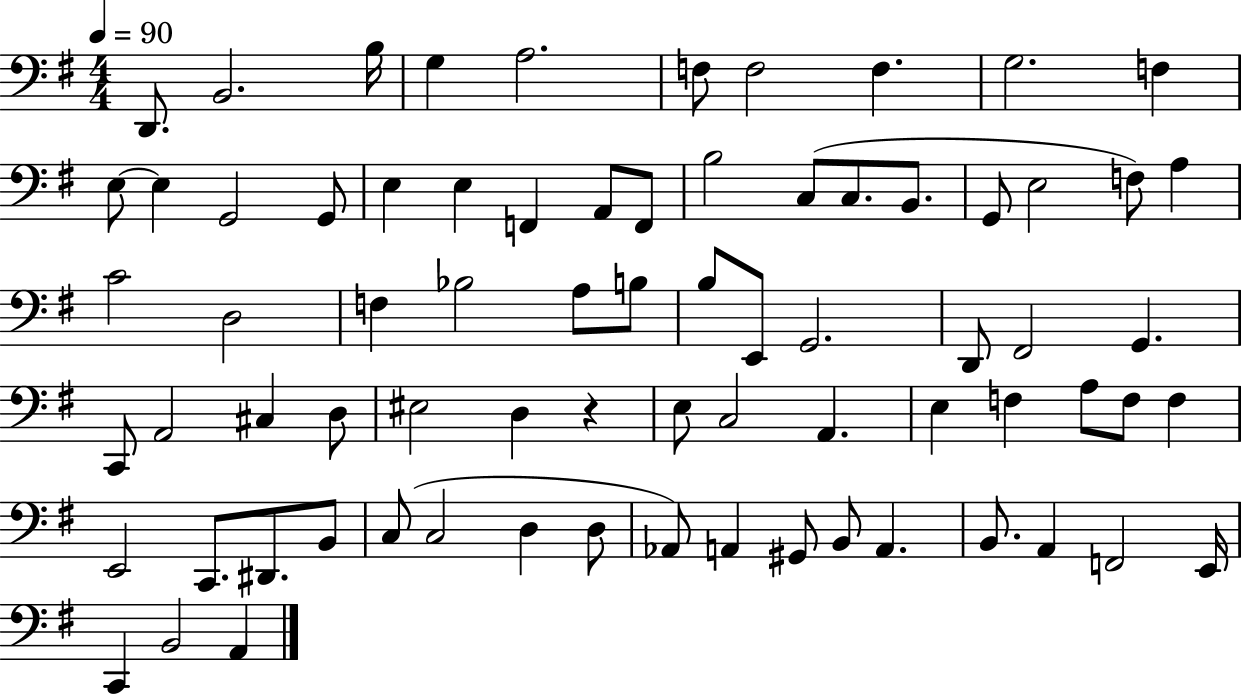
D2/e. B2/h. B3/s G3/q A3/h. F3/e F3/h F3/q. G3/h. F3/q E3/e E3/q G2/h G2/e E3/q E3/q F2/q A2/e F2/e B3/h C3/e C3/e. B2/e. G2/e E3/h F3/e A3/q C4/h D3/h F3/q Bb3/h A3/e B3/e B3/e E2/e G2/h. D2/e F#2/h G2/q. C2/e A2/h C#3/q D3/e E#3/h D3/q R/q E3/e C3/h A2/q. E3/q F3/q A3/e F3/e F3/q E2/h C2/e. D#2/e. B2/e C3/e C3/h D3/q D3/e Ab2/e A2/q G#2/e B2/e A2/q. B2/e. A2/q F2/h E2/s C2/q B2/h A2/q